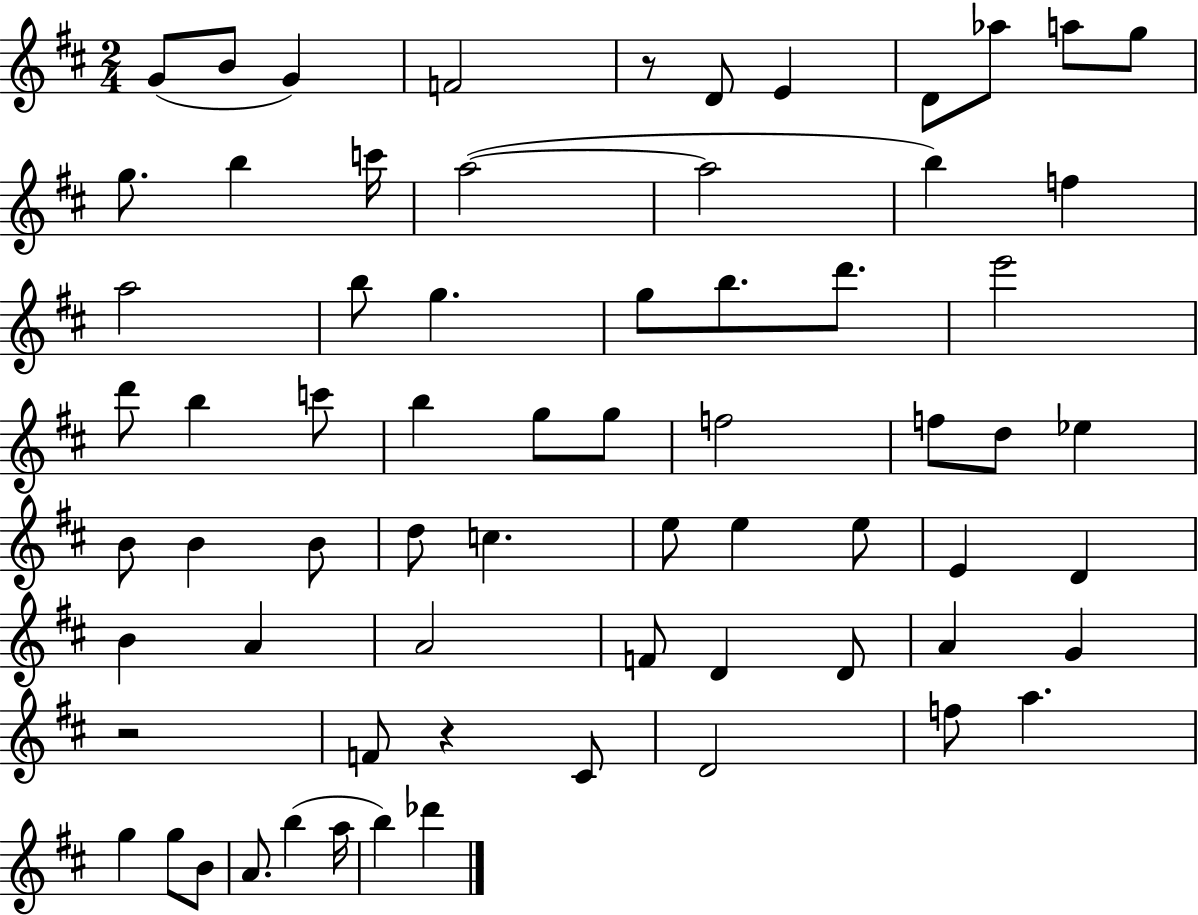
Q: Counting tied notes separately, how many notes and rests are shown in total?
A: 68